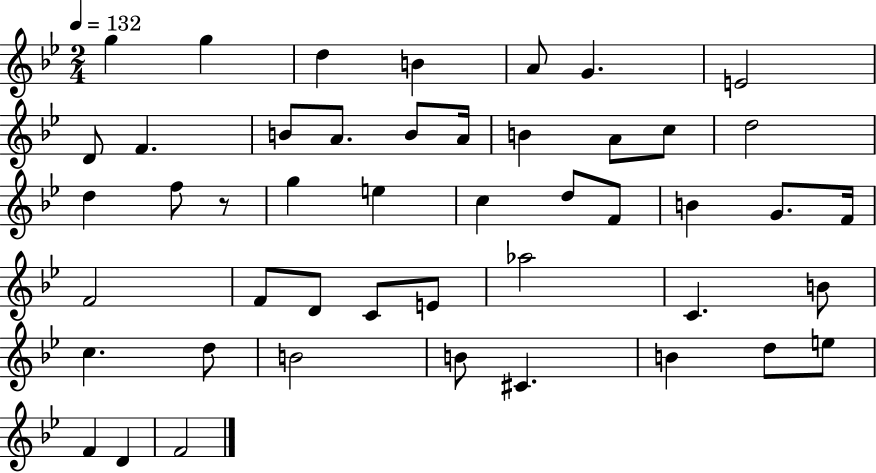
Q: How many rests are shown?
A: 1